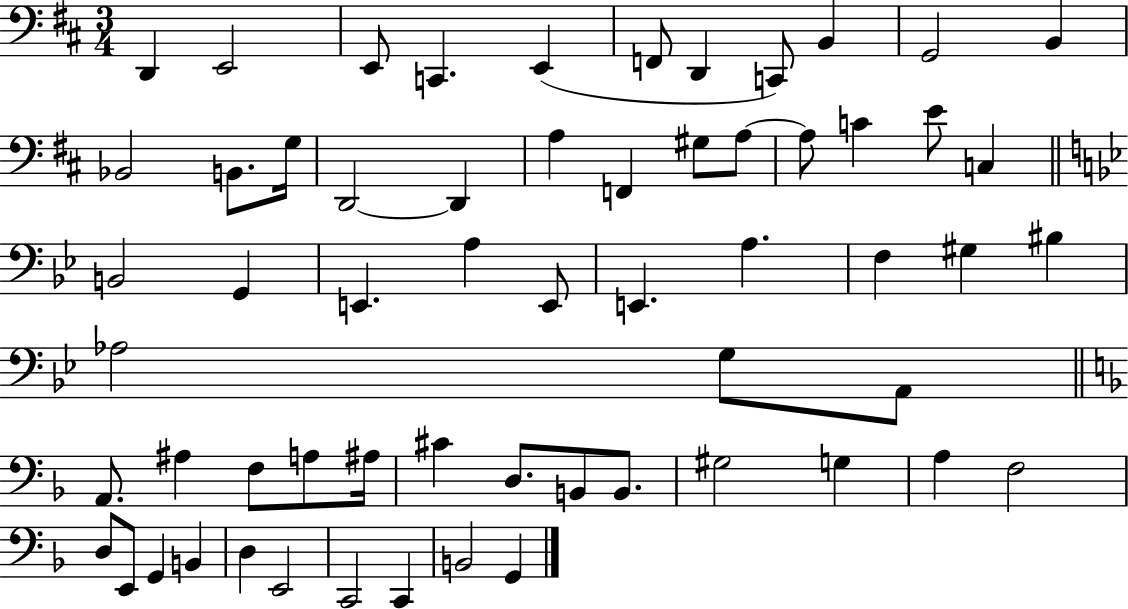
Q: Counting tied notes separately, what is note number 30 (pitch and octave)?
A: E2